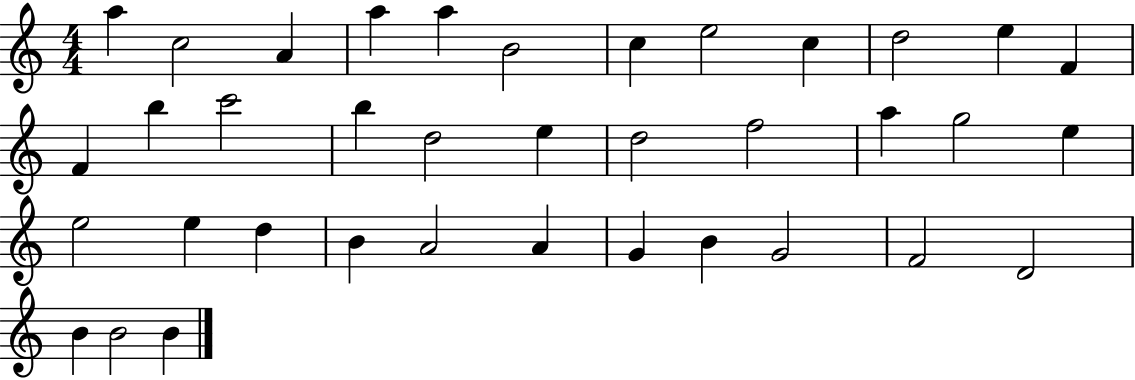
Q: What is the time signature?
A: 4/4